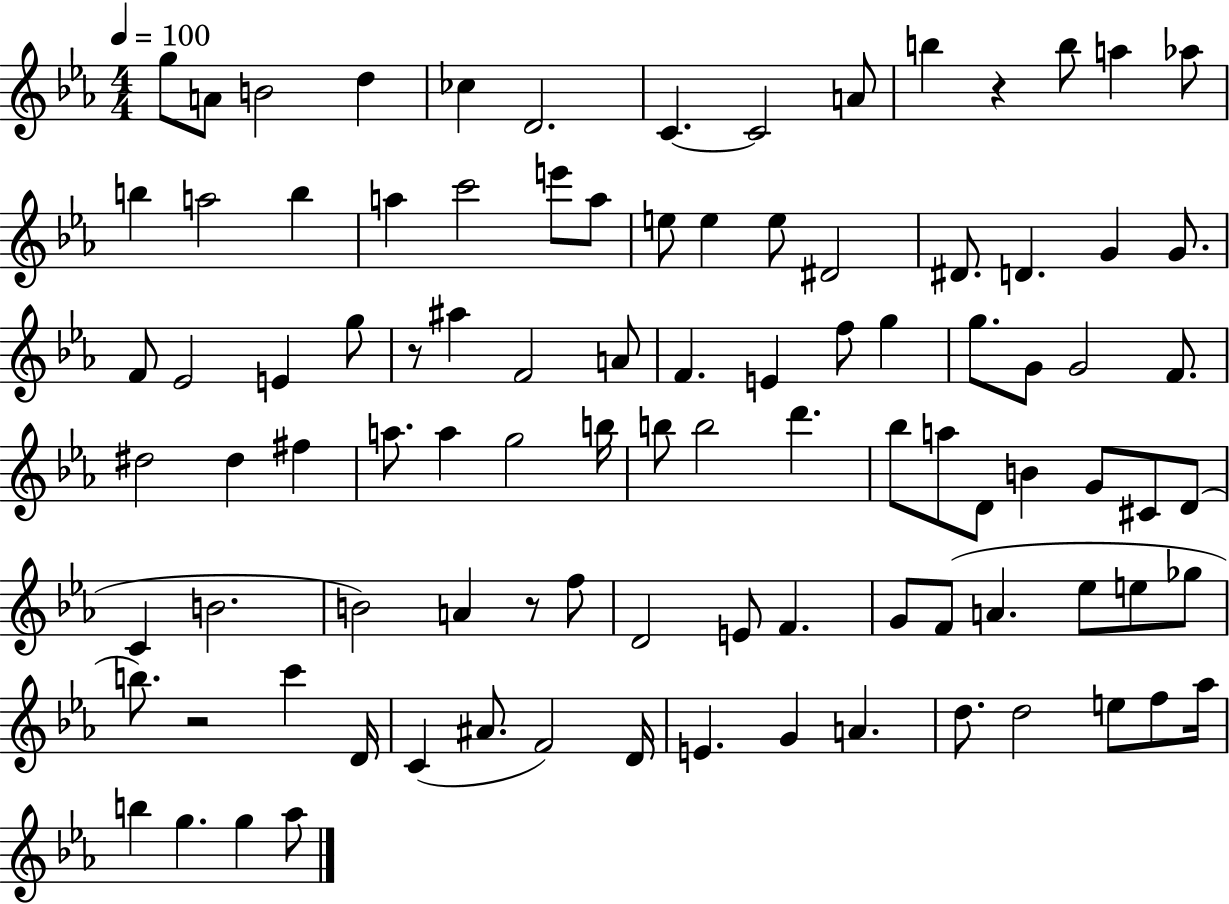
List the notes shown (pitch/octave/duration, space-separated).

G5/e A4/e B4/h D5/q Cb5/q D4/h. C4/q. C4/h A4/e B5/q R/q B5/e A5/q Ab5/e B5/q A5/h B5/q A5/q C6/h E6/e A5/e E5/e E5/q E5/e D#4/h D#4/e. D4/q. G4/q G4/e. F4/e Eb4/h E4/q G5/e R/e A#5/q F4/h A4/e F4/q. E4/q F5/e G5/q G5/e. G4/e G4/h F4/e. D#5/h D#5/q F#5/q A5/e. A5/q G5/h B5/s B5/e B5/h D6/q. Bb5/e A5/e D4/e B4/q G4/e C#4/e D4/e C4/q B4/h. B4/h A4/q R/e F5/e D4/h E4/e F4/q. G4/e F4/e A4/q. Eb5/e E5/e Gb5/e B5/e. R/h C6/q D4/s C4/q A#4/e. F4/h D4/s E4/q. G4/q A4/q. D5/e. D5/h E5/e F5/e Ab5/s B5/q G5/q. G5/q Ab5/e